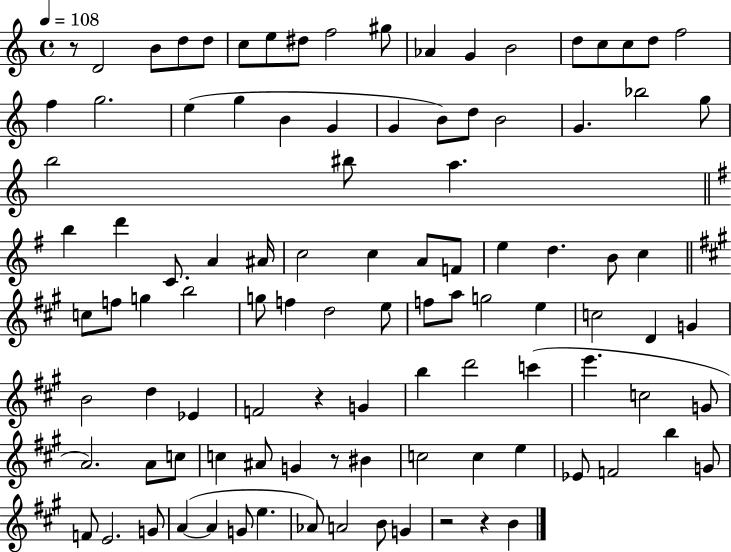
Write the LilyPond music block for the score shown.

{
  \clef treble
  \time 4/4
  \defaultTimeSignature
  \key c \major
  \tempo 4 = 108
  r8 d'2 b'8 d''8 d''8 | c''8 e''8 dis''8 f''2 gis''8 | aes'4 g'4 b'2 | d''8 c''8 c''8 d''8 f''2 | \break f''4 g''2. | e''4( g''4 b'4 g'4 | g'4 b'8) d''8 b'2 | g'4. bes''2 g''8 | \break b''2 bis''8 a''4. | \bar "||" \break \key g \major b''4 d'''4 c'8. a'4 ais'16 | c''2 c''4 a'8 f'8 | e''4 d''4. b'8 c''4 | \bar "||" \break \key a \major c''8 f''8 g''4 b''2 | g''8 f''4 d''2 e''8 | f''8 a''8 g''2 e''4 | c''2 d'4 g'4 | \break b'2 d''4 ees'4 | f'2 r4 g'4 | b''4 d'''2 c'''4( | e'''4. c''2 g'8 | \break a'2.) a'8 c''8 | c''4 ais'8 g'4 r8 bis'4 | c''2 c''4 e''4 | ees'8 f'2 b''4 g'8 | \break f'8 e'2. g'8 | a'4~( a'4 g'8 e''4. | aes'8) a'2 b'8 g'4 | r2 r4 b'4 | \break \bar "|."
}